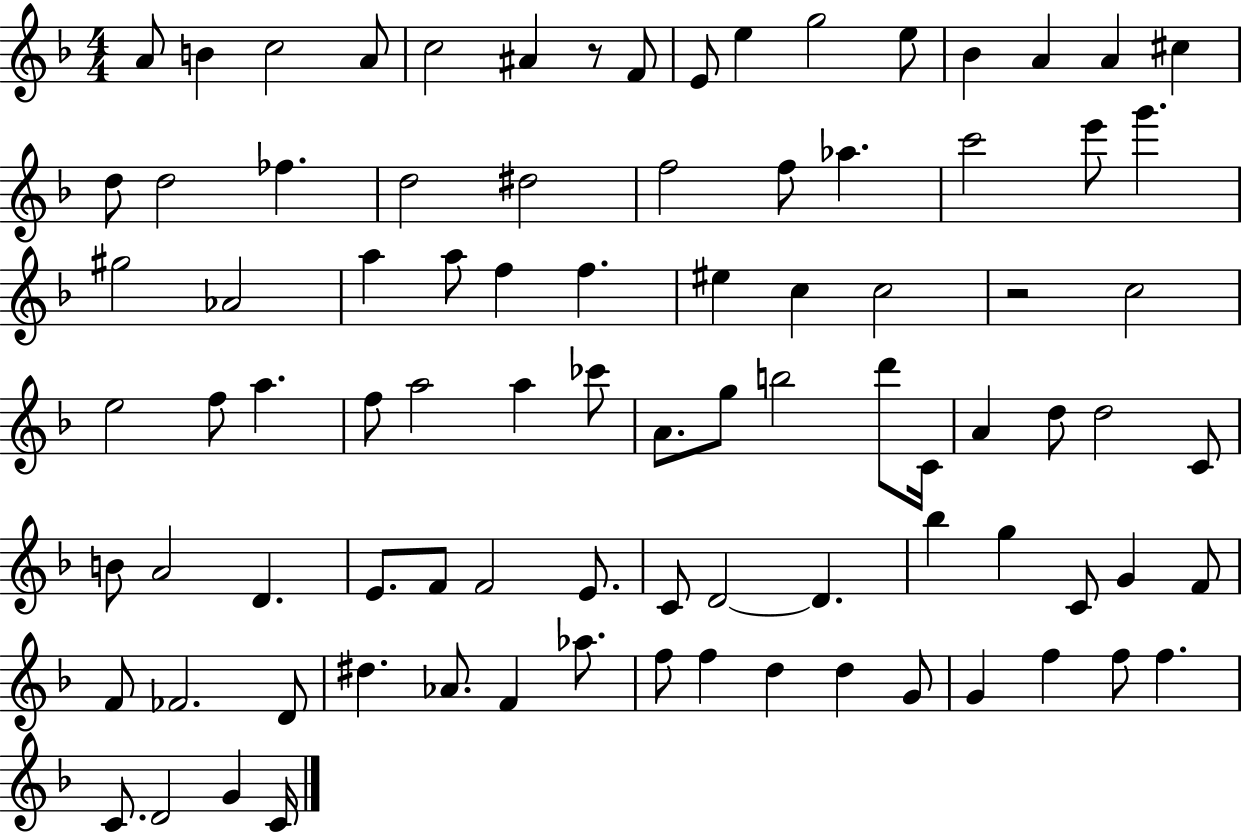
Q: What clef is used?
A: treble